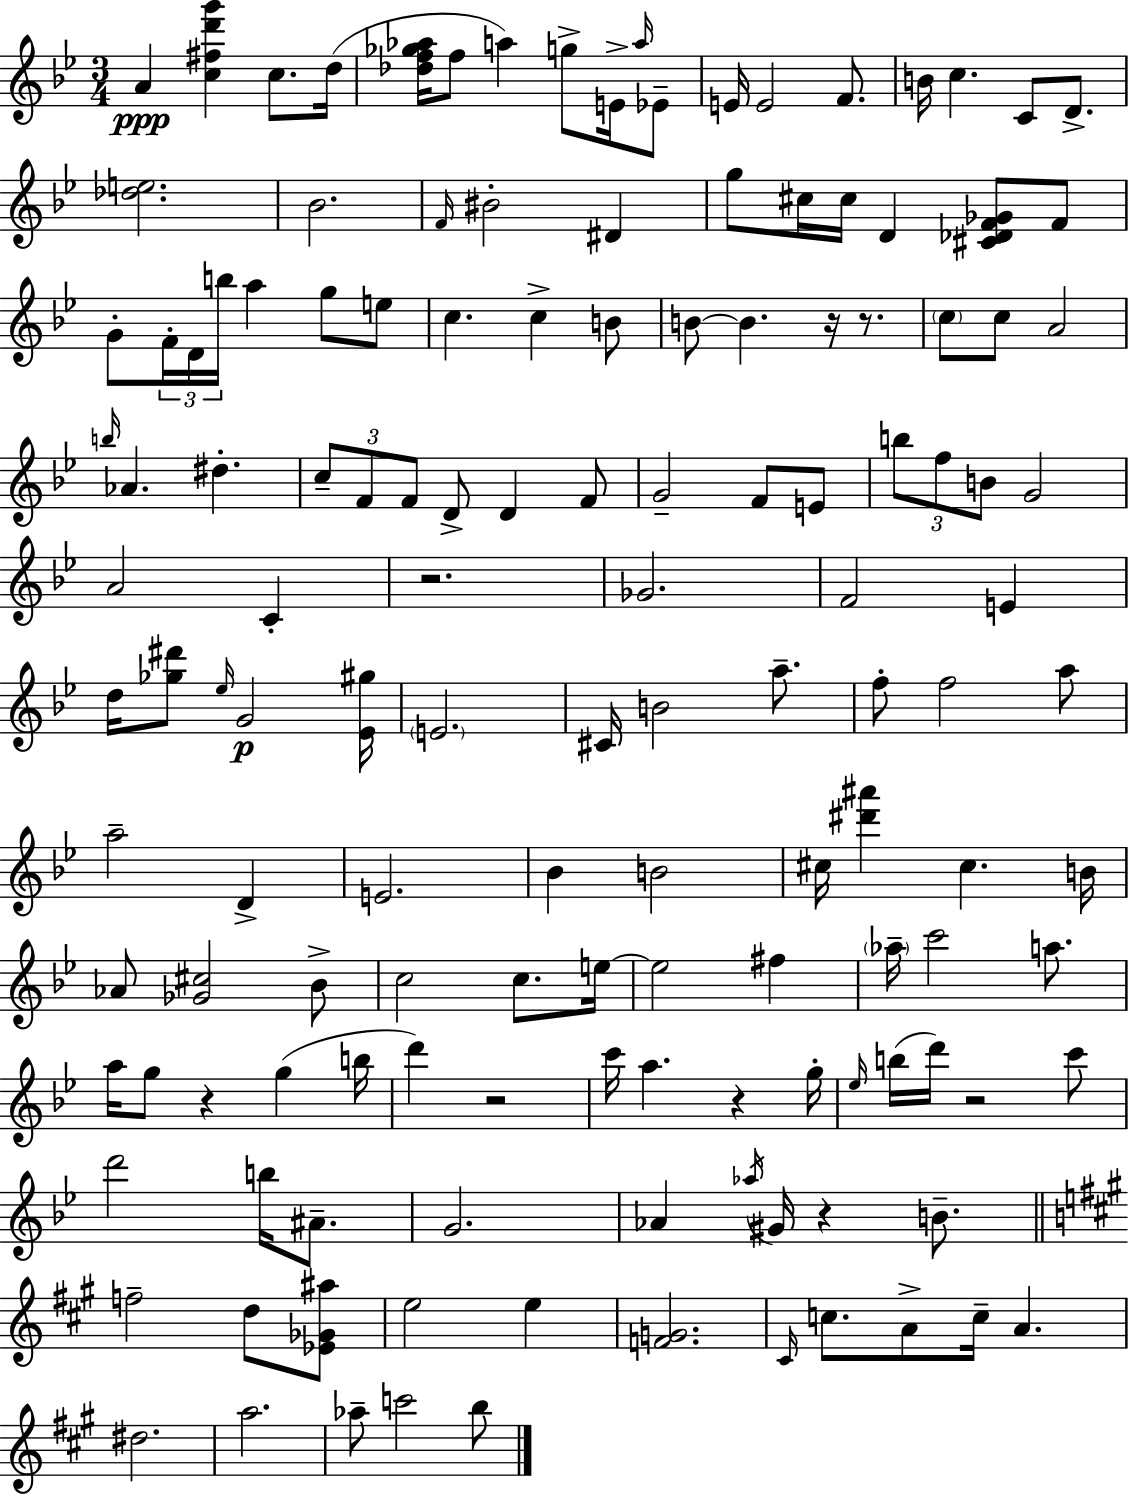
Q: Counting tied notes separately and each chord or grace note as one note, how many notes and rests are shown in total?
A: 141